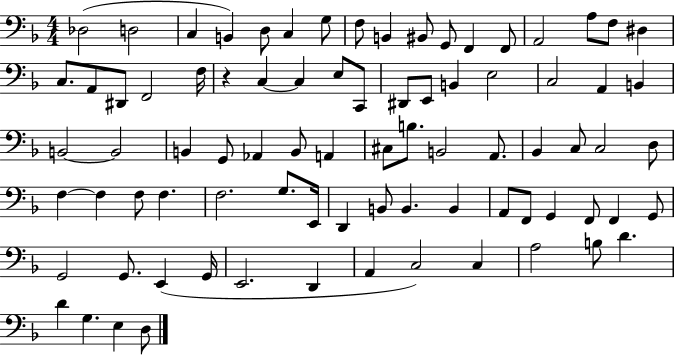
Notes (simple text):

Db3/h D3/h C3/q B2/q D3/e C3/q G3/e F3/e B2/q B#2/e G2/e F2/q F2/e A2/h A3/e F3/e D#3/q C3/e. A2/e D#2/e F2/h F3/s R/q C3/q C3/q E3/e C2/e D#2/e E2/e B2/q E3/h C3/h A2/q B2/q B2/h B2/h B2/q G2/e Ab2/q B2/e A2/q C#3/e B3/e. B2/h A2/e. Bb2/q C3/e C3/h D3/e F3/q F3/q F3/e F3/q. F3/h. G3/e. E2/s D2/q B2/e B2/q. B2/q A2/e F2/e G2/q F2/e F2/q G2/e G2/h G2/e. E2/q G2/s E2/h. D2/q A2/q C3/h C3/q A3/h B3/e D4/q. D4/q G3/q. E3/q D3/e